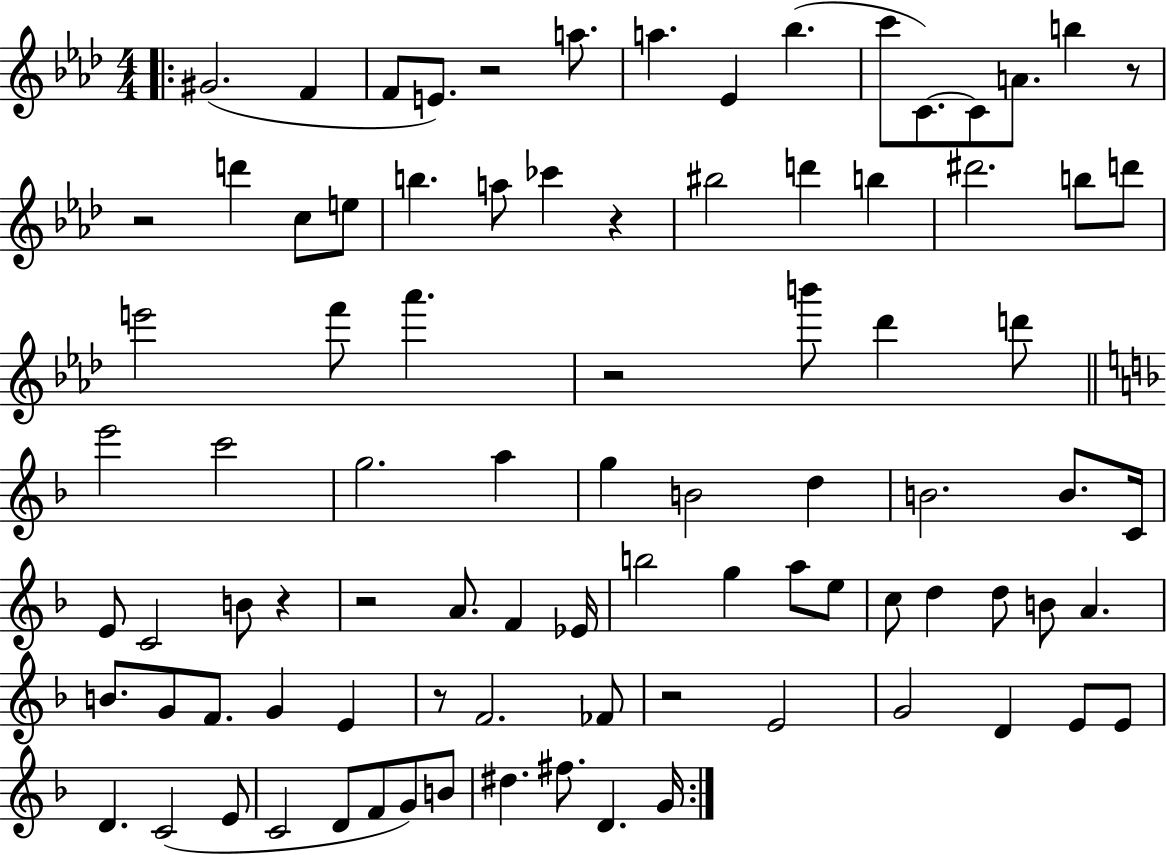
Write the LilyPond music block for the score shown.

{
  \clef treble
  \numericTimeSignature
  \time 4/4
  \key aes \major
  \repeat volta 2 { \bar ".|:" gis'2.( f'4 | f'8 e'8.) r2 a''8. | a''4. ees'4 bes''4.( | c'''8 c'8.~) c'8 a'8. b''4 r8 | \break r2 d'''4 c''8 e''8 | b''4. a''8 ces'''4 r4 | bis''2 d'''4 b''4 | dis'''2. b''8 d'''8 | \break e'''2 f'''8 aes'''4. | r2 b'''8 des'''4 d'''8 | \bar "||" \break \key f \major e'''2 c'''2 | g''2. a''4 | g''4 b'2 d''4 | b'2. b'8. c'16 | \break e'8 c'2 b'8 r4 | r2 a'8. f'4 ees'16 | b''2 g''4 a''8 e''8 | c''8 d''4 d''8 b'8 a'4. | \break b'8. g'8 f'8. g'4 e'4 | r8 f'2. fes'8 | r2 e'2 | g'2 d'4 e'8 e'8 | \break d'4. c'2( e'8 | c'2 d'8 f'8 g'8) b'8 | dis''4. fis''8. d'4. g'16 | }
}